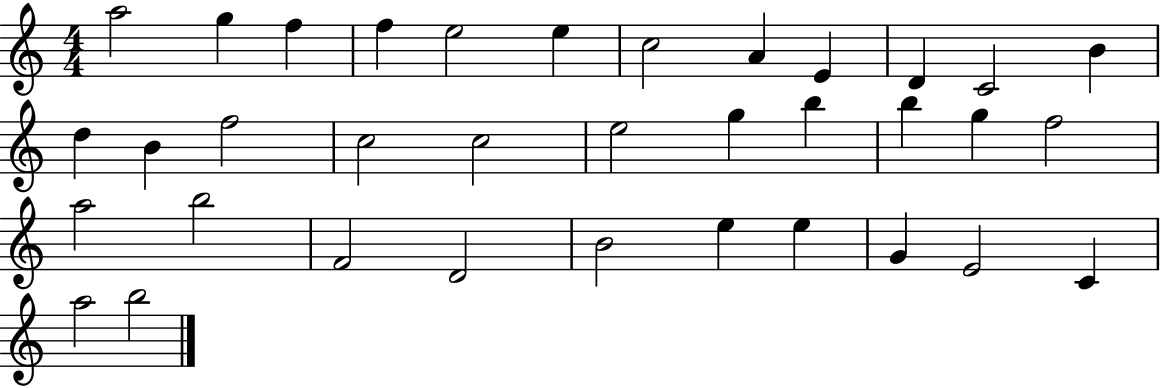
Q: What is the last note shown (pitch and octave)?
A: B5